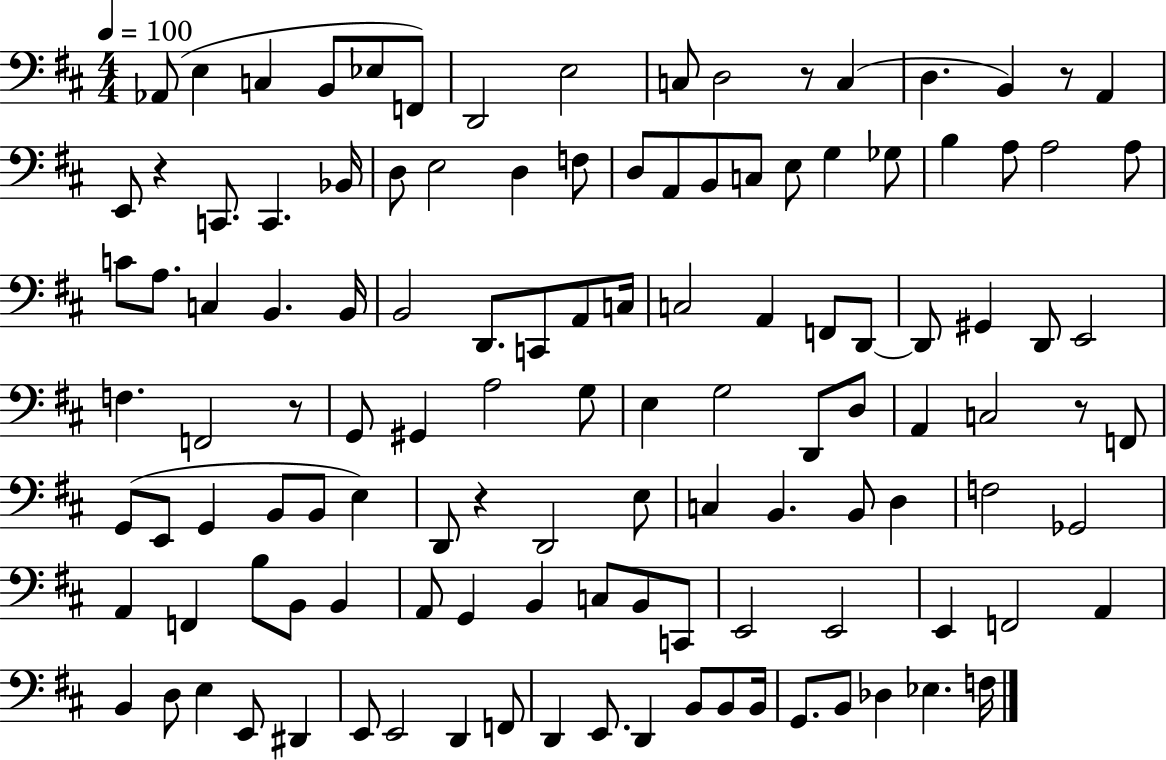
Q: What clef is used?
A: bass